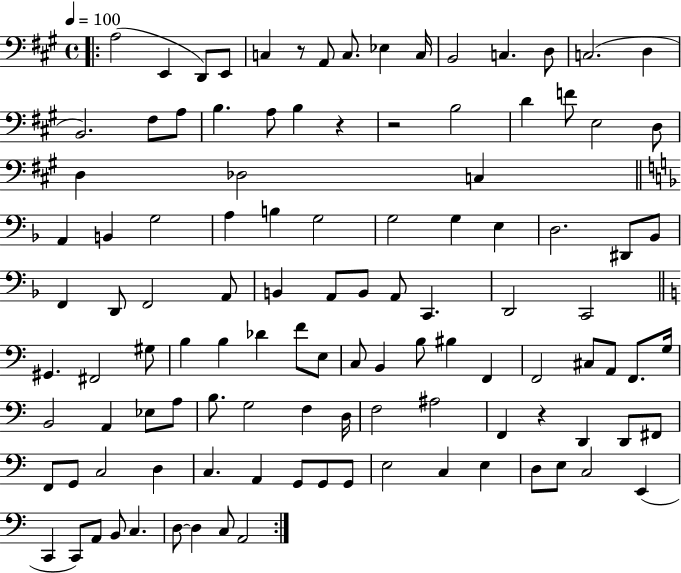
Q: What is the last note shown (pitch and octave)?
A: A2